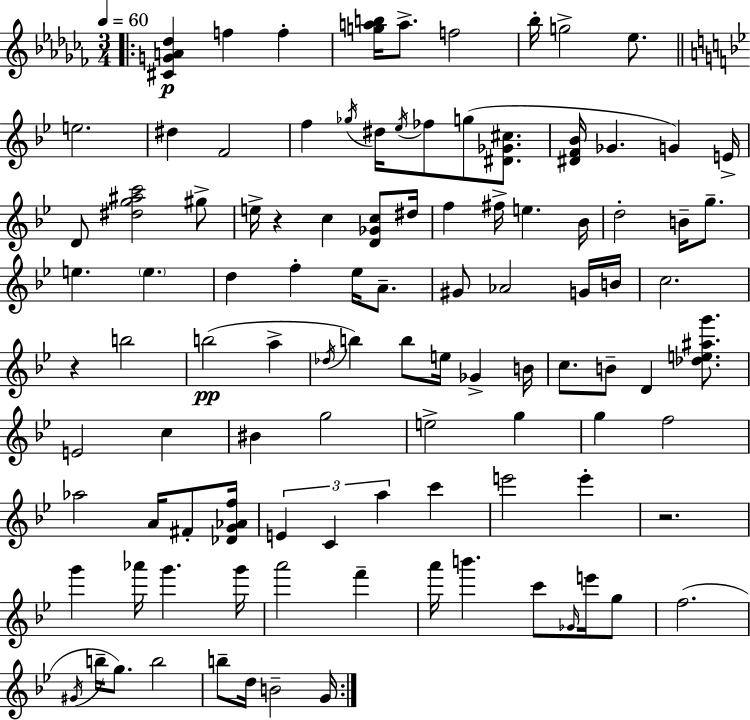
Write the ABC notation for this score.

X:1
T:
M:3/4
L:1/8
Q:1/4=60
K:Abm
|: !p![^C=G=Ad]2 =f2 .=f2 | [=g=a=b]/2 !accent!=a3/2 =f4 | .b/2 !accent!=g4 e3/2 ||
K:Bb
=e6 | ^d2 F4 | f2 {/_g/2} ^d/2 {/e/2} _f (=g [^D_G^c]3/2 | [^DFB]/2 _G3 =G2) !accent!=E/2 |
D [^dg^ac']4 !accent!^g | !accent!=e/2 z2 c2 [D_Gc] ^d/2 | f2 !accent!^f/2 =e3 B/2 | .d4 !tenuto!=B/2 !tenuto!g3/2 |
=e3 =e3 | d2 .f2 e/2 !tenuto!A3/2 | ^G _A4 =G/2 =B/2 | c6 |
z2 =b4 | (!pp!=b4 !accent!a2 | {/_d/2} =b2) =b =e/2 !accent!_G2 =B/2 | c3/2 !tenuto!=B D2 [_d=e^ag']3/2 |
=E4 c2 | ^B2 g4 | !accent!=e4 g2 | g2 f4 |
_a4 =A/2 .^F [_DG_A=f]/2 | (3=E2 C2 a2 c'2 | =e'4 .=e'2 | z6 |
g'2 _a'/2 g'3 g'/2 | a'4 !tenuto!f'2 | a'/2 =b'3 c' {_G/2} =e'/2 =g | (f6 |
{/^G/2} !tenuto!=b/2 =g3/2) =b4 | !tenuto!=b d/2 !tenuto!=B4 G/2 :|